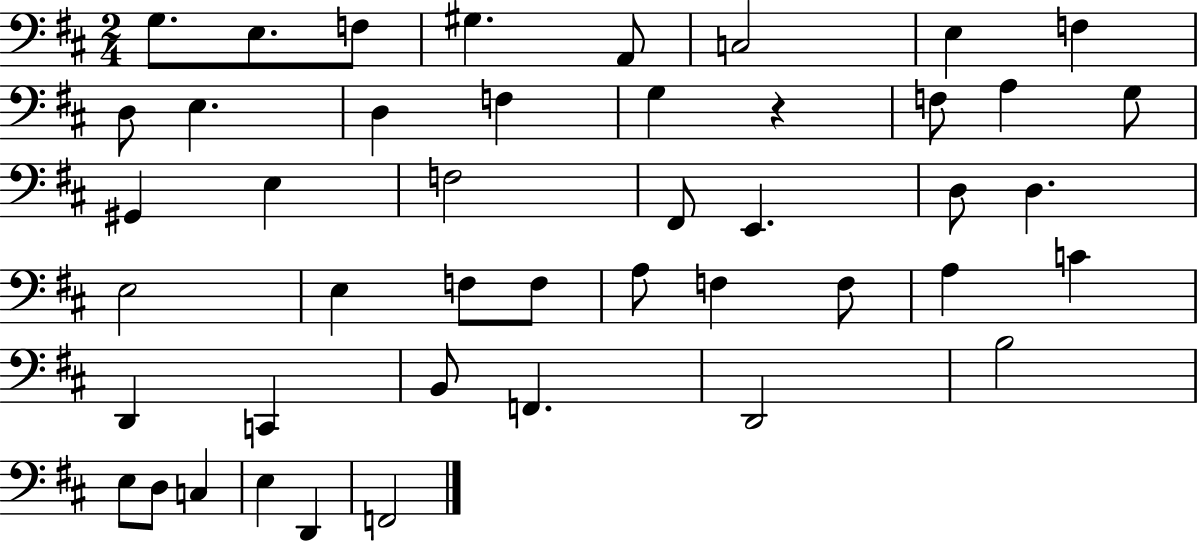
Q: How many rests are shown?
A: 1